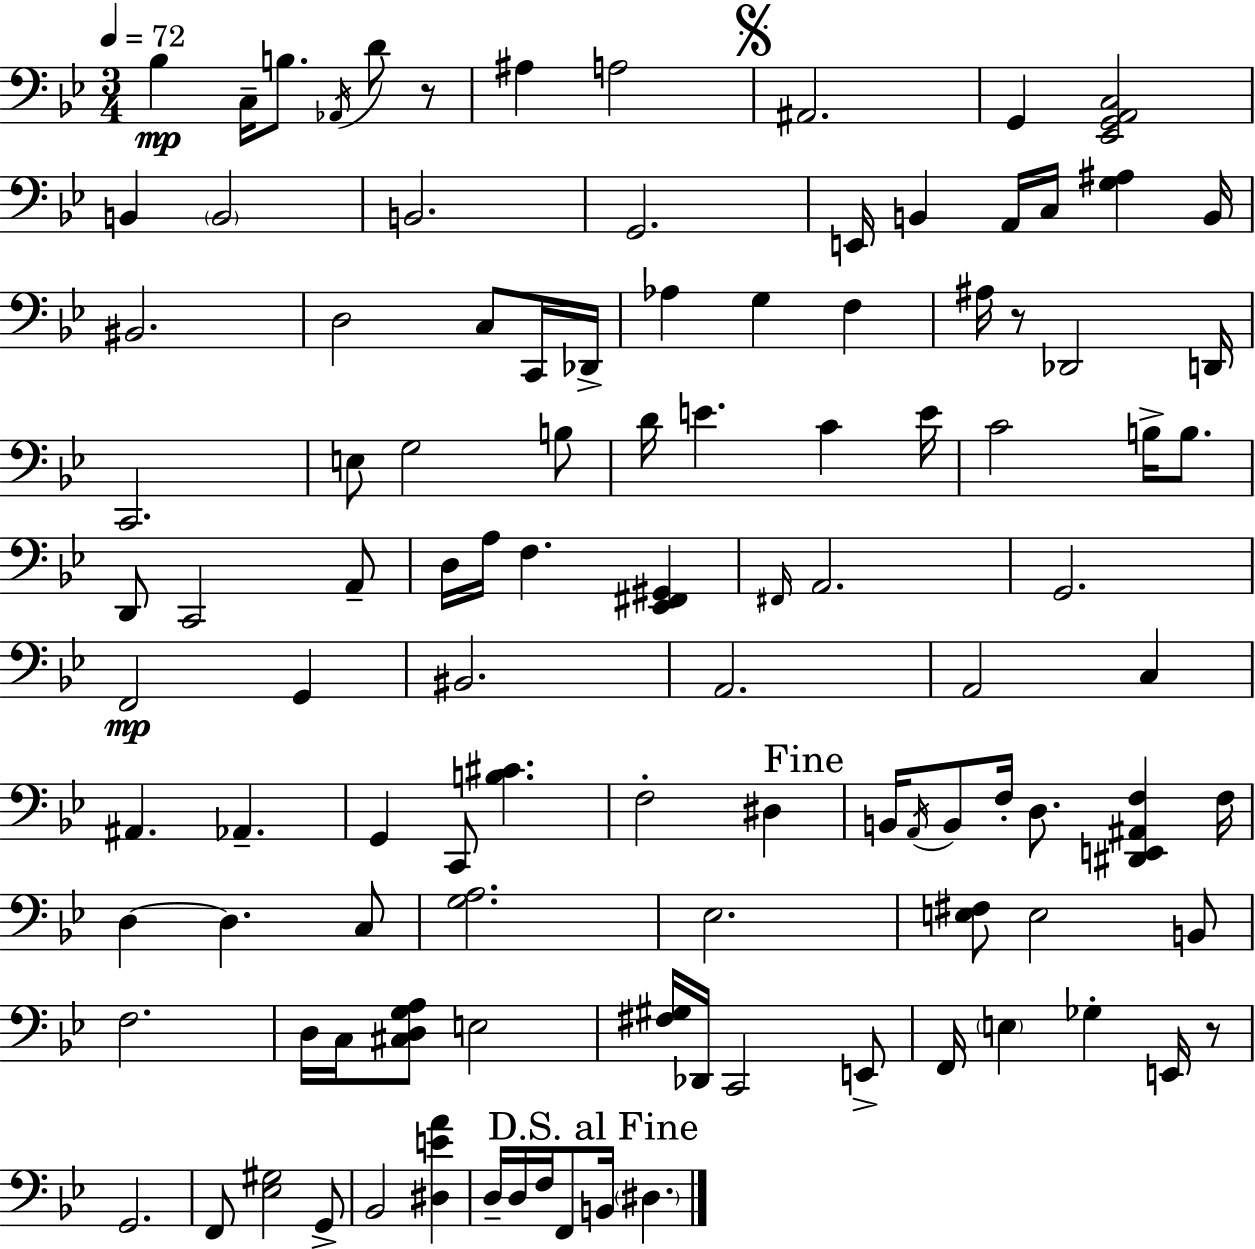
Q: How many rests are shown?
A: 3